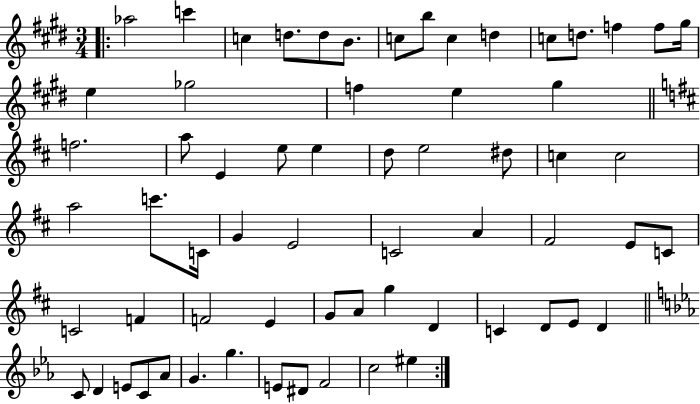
{
  \clef treble
  \numericTimeSignature
  \time 3/4
  \key e \major
  \repeat volta 2 { \bar ".|:" aes''2 c'''4 | c''4 d''8. d''8 b'8. | c''8 b''8 c''4 d''4 | c''8 d''8. f''4 f''8 gis''16 | \break e''4 ges''2 | f''4 e''4 gis''4 | \bar "||" \break \key d \major f''2. | a''8 e'4 e''8 e''4 | d''8 e''2 dis''8 | c''4 c''2 | \break a''2 c'''8. c'16 | g'4 e'2 | c'2 a'4 | fis'2 e'8 c'8 | \break c'2 f'4 | f'2 e'4 | g'8 a'8 g''4 d'4 | c'4 d'8 e'8 d'4 | \break \bar "||" \break \key ees \major c'8 d'4 e'8 c'8 aes'8 | g'4. g''4. | e'8 dis'8 f'2 | c''2 eis''4 | \break }
}